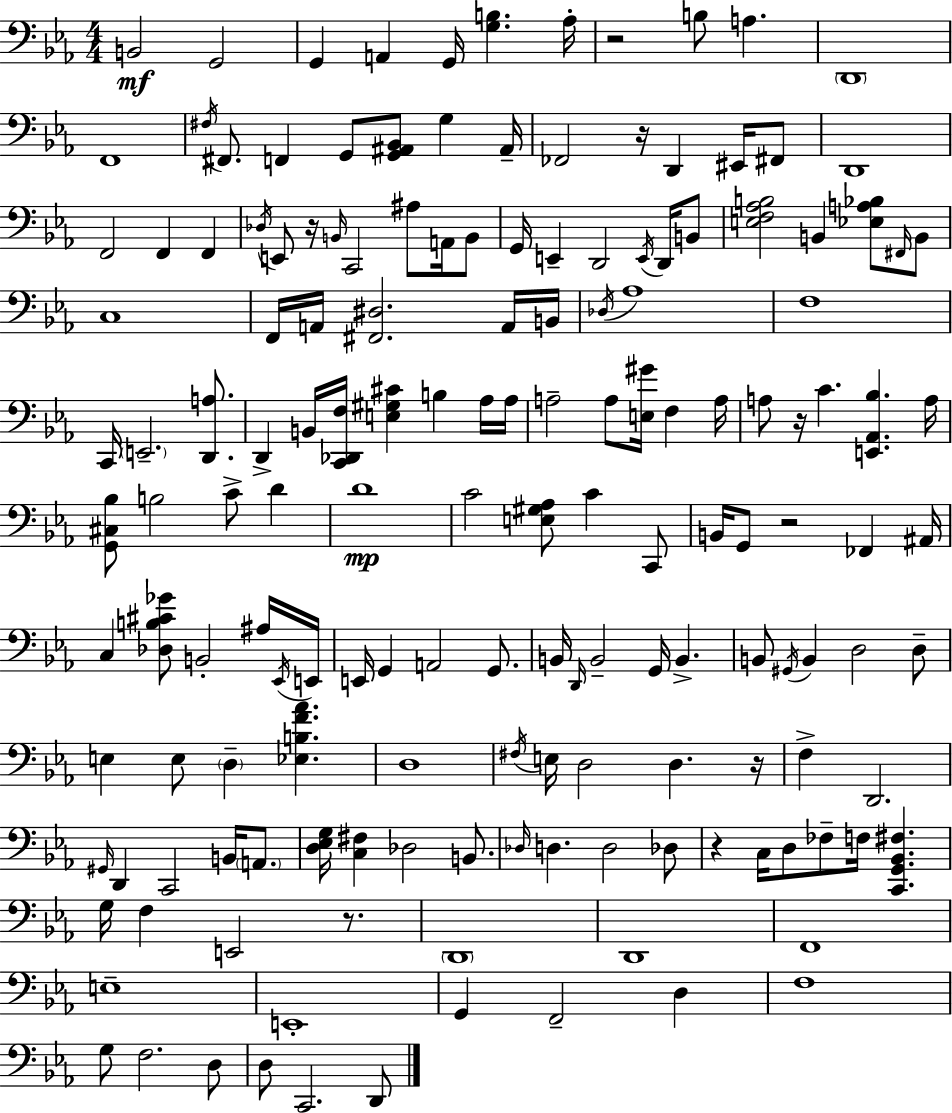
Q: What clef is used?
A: bass